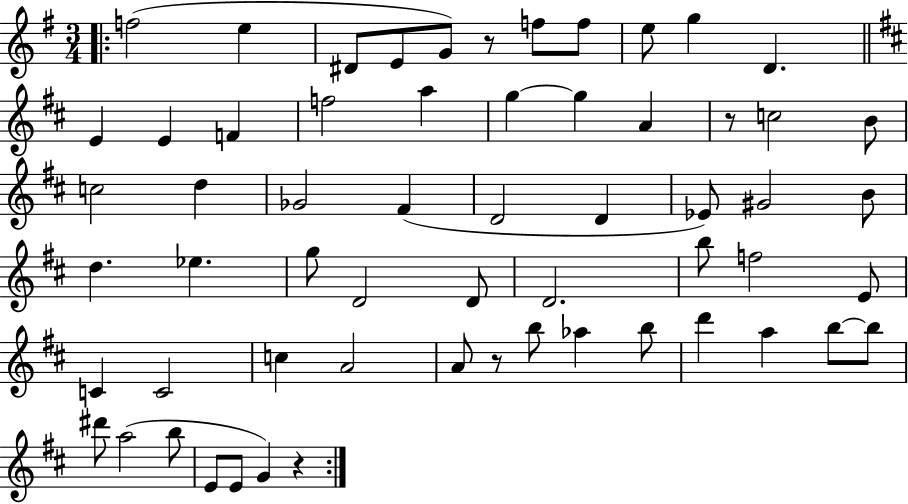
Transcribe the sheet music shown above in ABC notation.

X:1
T:
M:3/4
L:1/8
K:G
|: (=f4 e2 | ^D E G) z =f =f | e g2 D3 ||
K:D
E2 E2 =F2 | =f4 a2 | g2- g2 A2 | z =c4 B |
=c4 d2 | _G4 (F2 | D4 D2 | _E) ^G4 B |
d3 _e3 | g D4 D | D6 | b =f4 E |
=C2 =C4 | =c2 A4 | A z b _a2 b | d'2 a2 b- b |
^d' (a4 b | E E G2) z2 :|